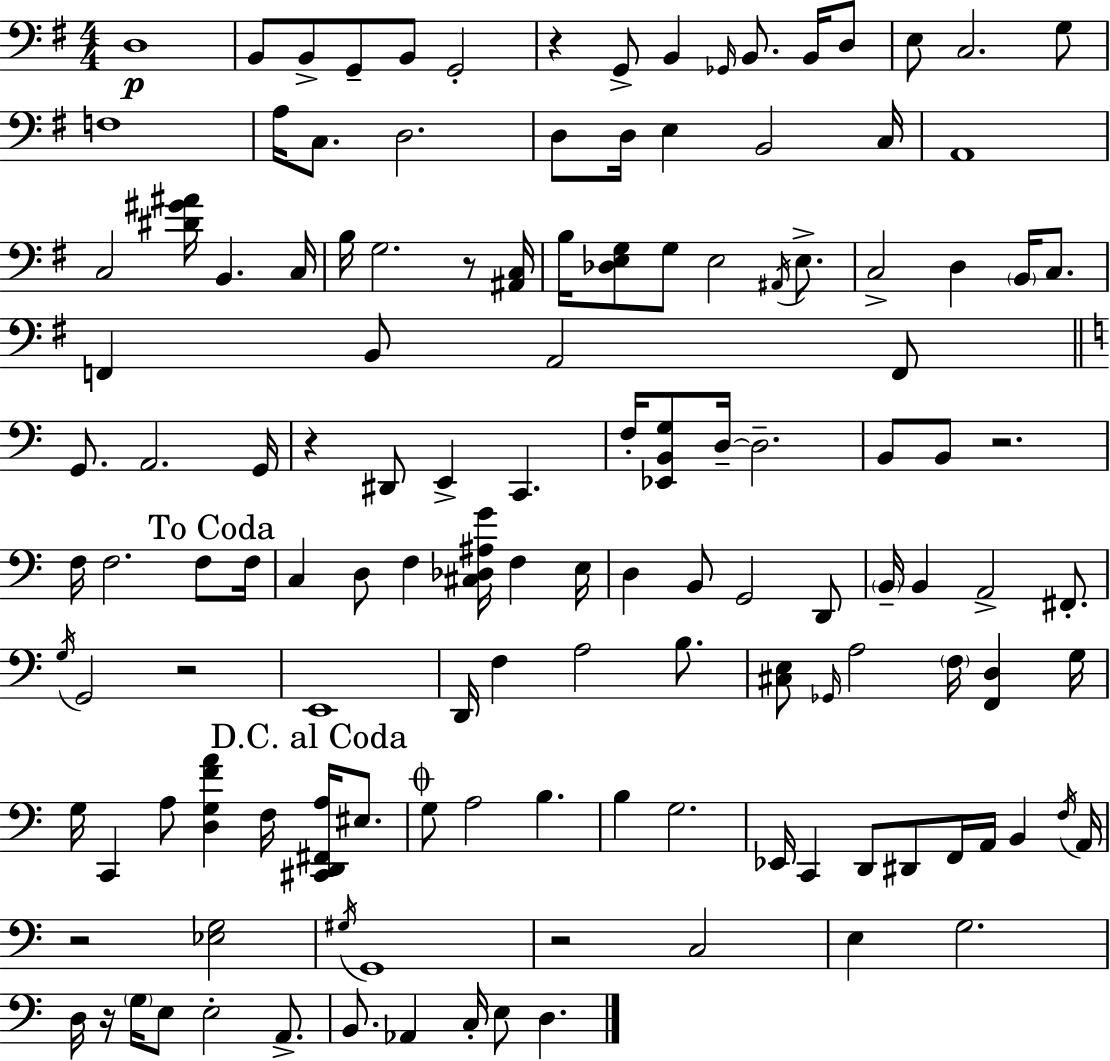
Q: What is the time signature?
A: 4/4